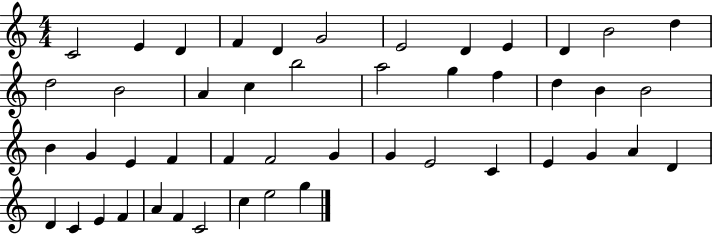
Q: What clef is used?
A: treble